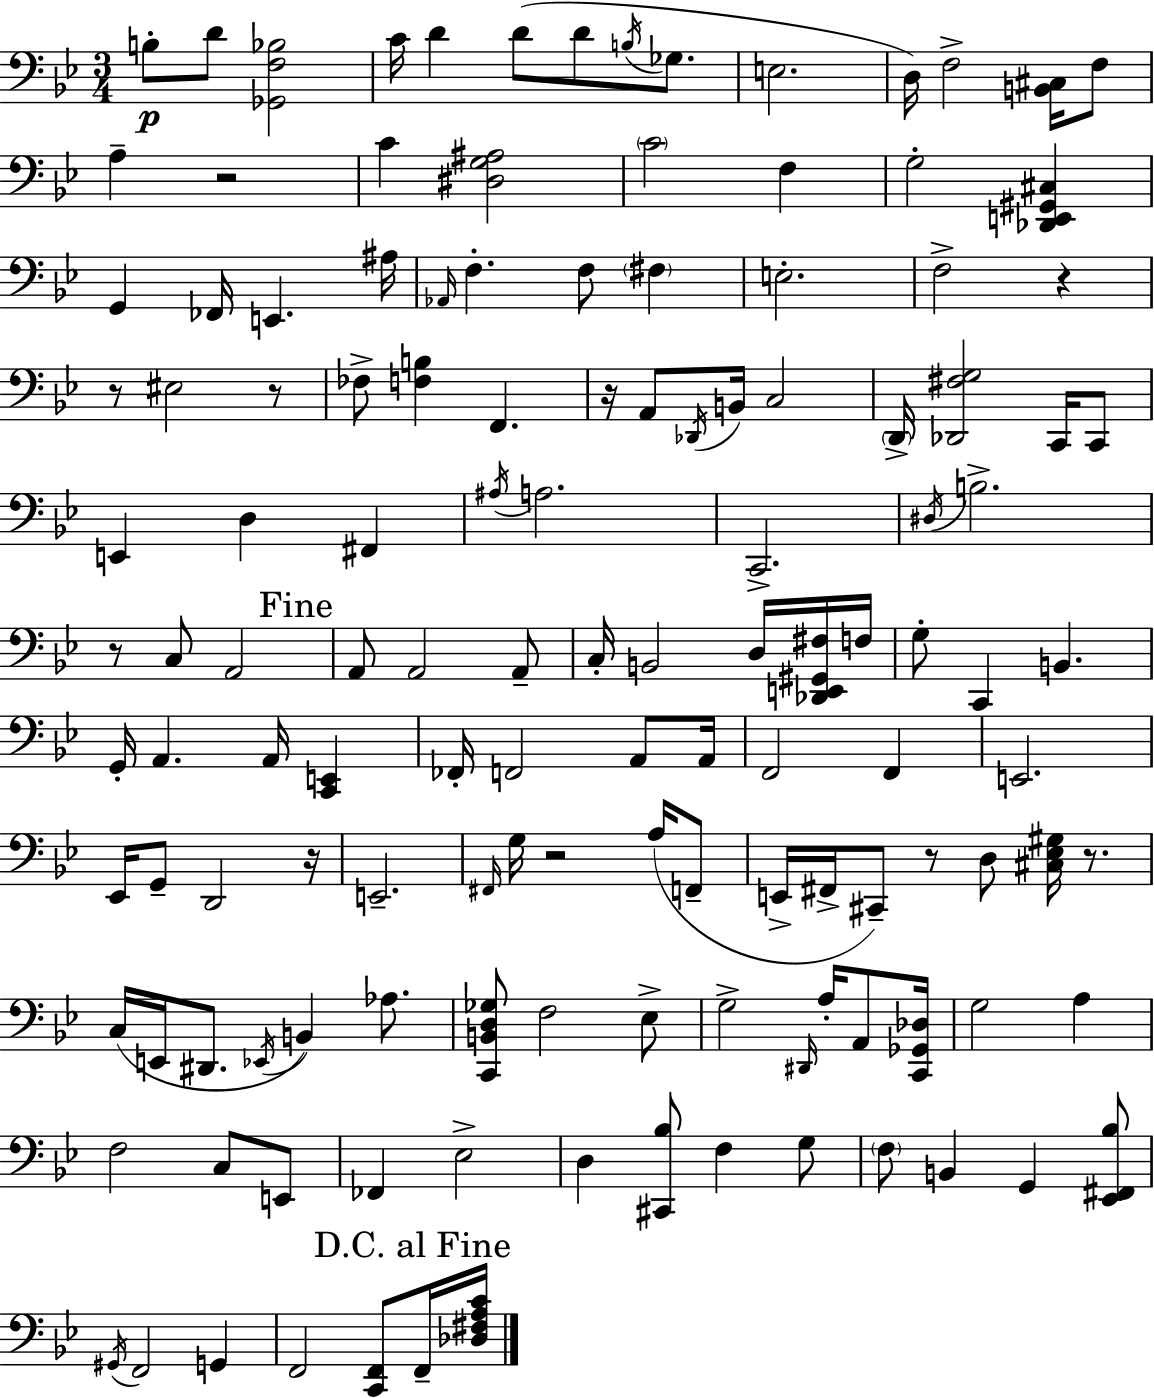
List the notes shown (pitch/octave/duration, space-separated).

B3/e D4/e [Gb2,F3,Bb3]/h C4/s D4/q D4/e D4/e {B3/s} Gb3/e. E3/h. D3/s F3/h [B2,C#3]/s F3/e A3/q R/h C4/q [D#3,G3,A#3]/h C4/h F3/q G3/h [Db2,E2,G#2,C#3]/q G2/q Fb2/s E2/q. A#3/s {Ab2/s} F3/q. F3/e F#3/q E3/h. F3/h R/q R/e E#3/h R/e Fb3/e [F3,B3]/q F2/q. R/s A2/e {Db2/s} B2/s C3/h D2/s [Db2,F#3,G3]/h C2/s C2/e E2/q D3/q F#2/q {A#3/s} A3/h. C2/h. {D#3/s} B3/h. R/e C3/e A2/h A2/e A2/h A2/e C3/s B2/h D3/s [Db2,E2,G#2,F#3]/s F3/s G3/e C2/q B2/q. G2/s A2/q. A2/s [C2,E2]/q Fb2/s F2/h A2/e A2/s F2/h F2/q E2/h. Eb2/s G2/e D2/h R/s E2/h. {F#2/s} G3/s R/h A3/s F2/e E2/s F#2/s C#2/e R/e D3/e [C#3,Eb3,G#3]/s R/e. C3/s E2/s D#2/e. {Eb2/s} B2/q Ab3/e. [C2,B2,D3,Gb3]/e F3/h Eb3/e G3/h {D#2/s} A3/s A2/e [C2,Gb2,Db3]/s G3/h A3/q F3/h C3/e E2/e Fb2/q Eb3/h D3/q [C#2,Bb3]/e F3/q G3/e F3/e B2/q G2/q [Eb2,F#2,Bb3]/e {G#2/s} F2/h G2/q F2/h [C2,F2]/e F2/s [Db3,F#3,A3,C4]/s